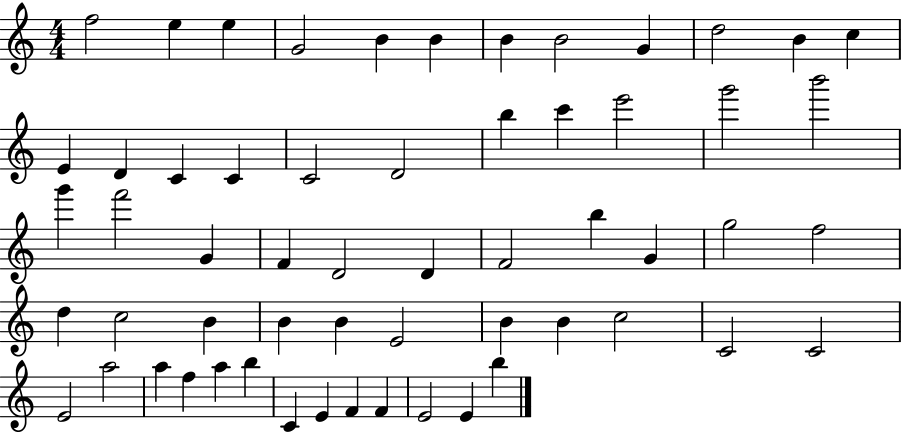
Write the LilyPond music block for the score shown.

{
  \clef treble
  \numericTimeSignature
  \time 4/4
  \key c \major
  f''2 e''4 e''4 | g'2 b'4 b'4 | b'4 b'2 g'4 | d''2 b'4 c''4 | \break e'4 d'4 c'4 c'4 | c'2 d'2 | b''4 c'''4 e'''2 | g'''2 b'''2 | \break g'''4 f'''2 g'4 | f'4 d'2 d'4 | f'2 b''4 g'4 | g''2 f''2 | \break d''4 c''2 b'4 | b'4 b'4 e'2 | b'4 b'4 c''2 | c'2 c'2 | \break e'2 a''2 | a''4 f''4 a''4 b''4 | c'4 e'4 f'4 f'4 | e'2 e'4 b''4 | \break \bar "|."
}